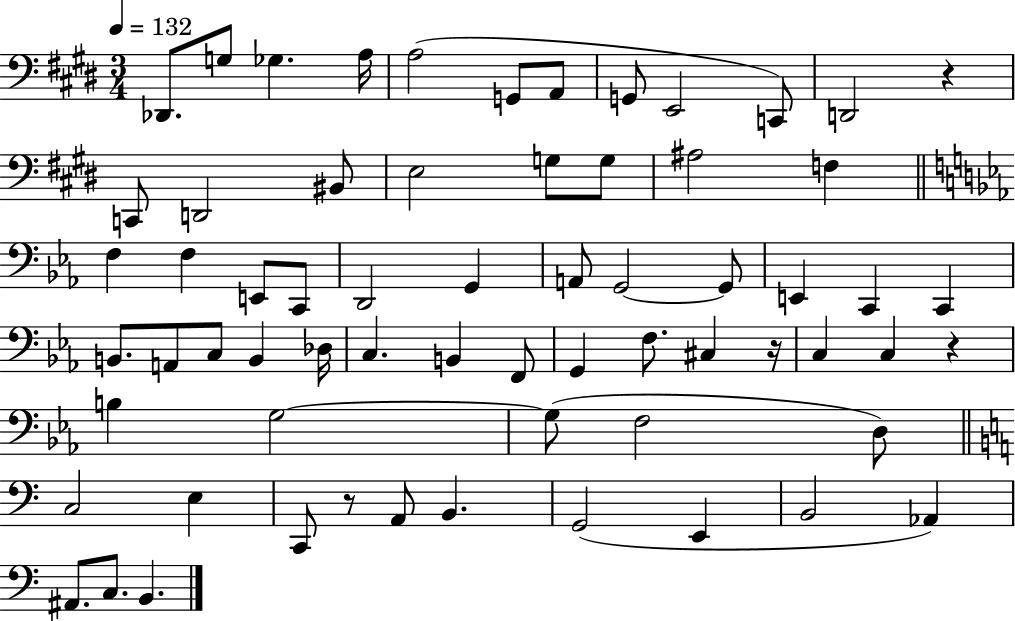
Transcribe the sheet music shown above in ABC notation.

X:1
T:
M:3/4
L:1/8
Q:1/4=132
K:E clef=bass
_D,,3/2 =G, _G,3 A,/2 | (A,4 =G,, A,, | =G,, E,,4 =C,,) | =D,,4 z2 |
=C,, =D,,4 ^B,, | E,4 =G, =G, | ^A,4 =F,2 ||
K:Eb clef=bass
F,2 F,2 =E,, C,, | D,,4 G,,2 | =A,, G,,4- G,, | =E,,2 C,,2 C,,2 |
=B,,3/2 =A,, C, =B,,2 _D,/2 | C,3 =B,,2 F,, | G,,2 F,3/2 ^C,2 z/2 | C,2 C,2 z2 |
=B,2 G,4- | (G, F,4 D,) ||
K:C clef=bass
C,4 E,2 | C,, z A,, B,,3 | (G,,4 E,,2 | B,,4 _A,,2) |
^A,,3/2 C,3/2 B,,3 |]